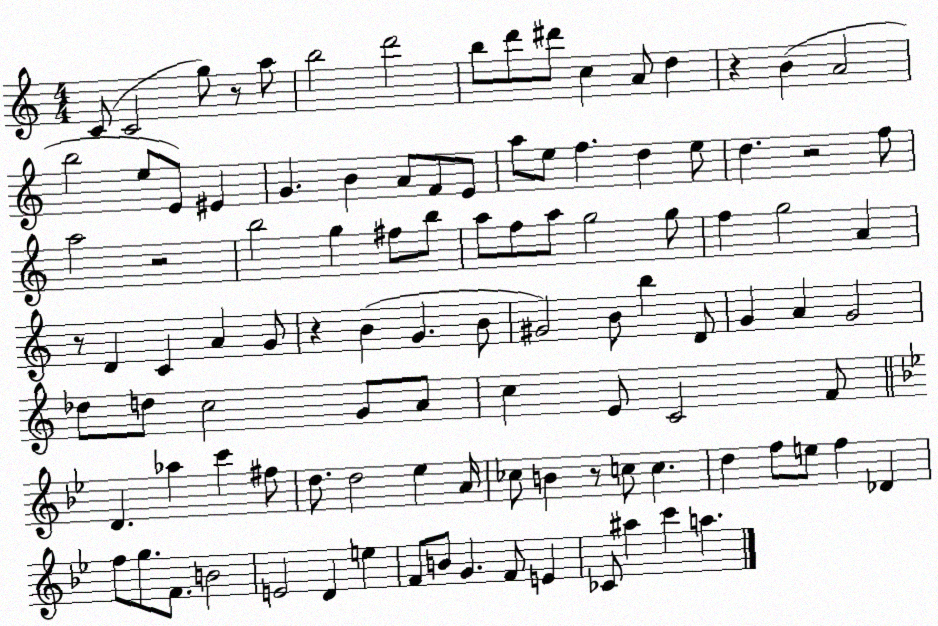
X:1
T:
M:4/4
L:1/8
K:C
(C C4 g) z a | b4 d'4 | b d' ^d' c2 A =d2 | z2 (B2 A4 |
b4 e E) ^E2 | G3 B2 A F E | a e f3 d2 e | d3 z4 f |
a4 z4 | b4 g2 ^f b | a f a g4 g | f2 g4 A2 |
z D2 C2 A2 G | z2 (B2 G3 B | ^G4) B b2 D | G2 A2 G4 |
_d =d c4 G A | c2 E C4 F ||
K:Bb
D3 _a2 c'2 ^f | d3/2 d4 e2 A/2 | _c =B2 z =c =c3 | d2 f =e f2 _D2 |
f g3/2 F3/2 =B4 | =E4 D2 =e2 | F =B G3 F =E2 | _C ^a2 =c'2 =a3 |]